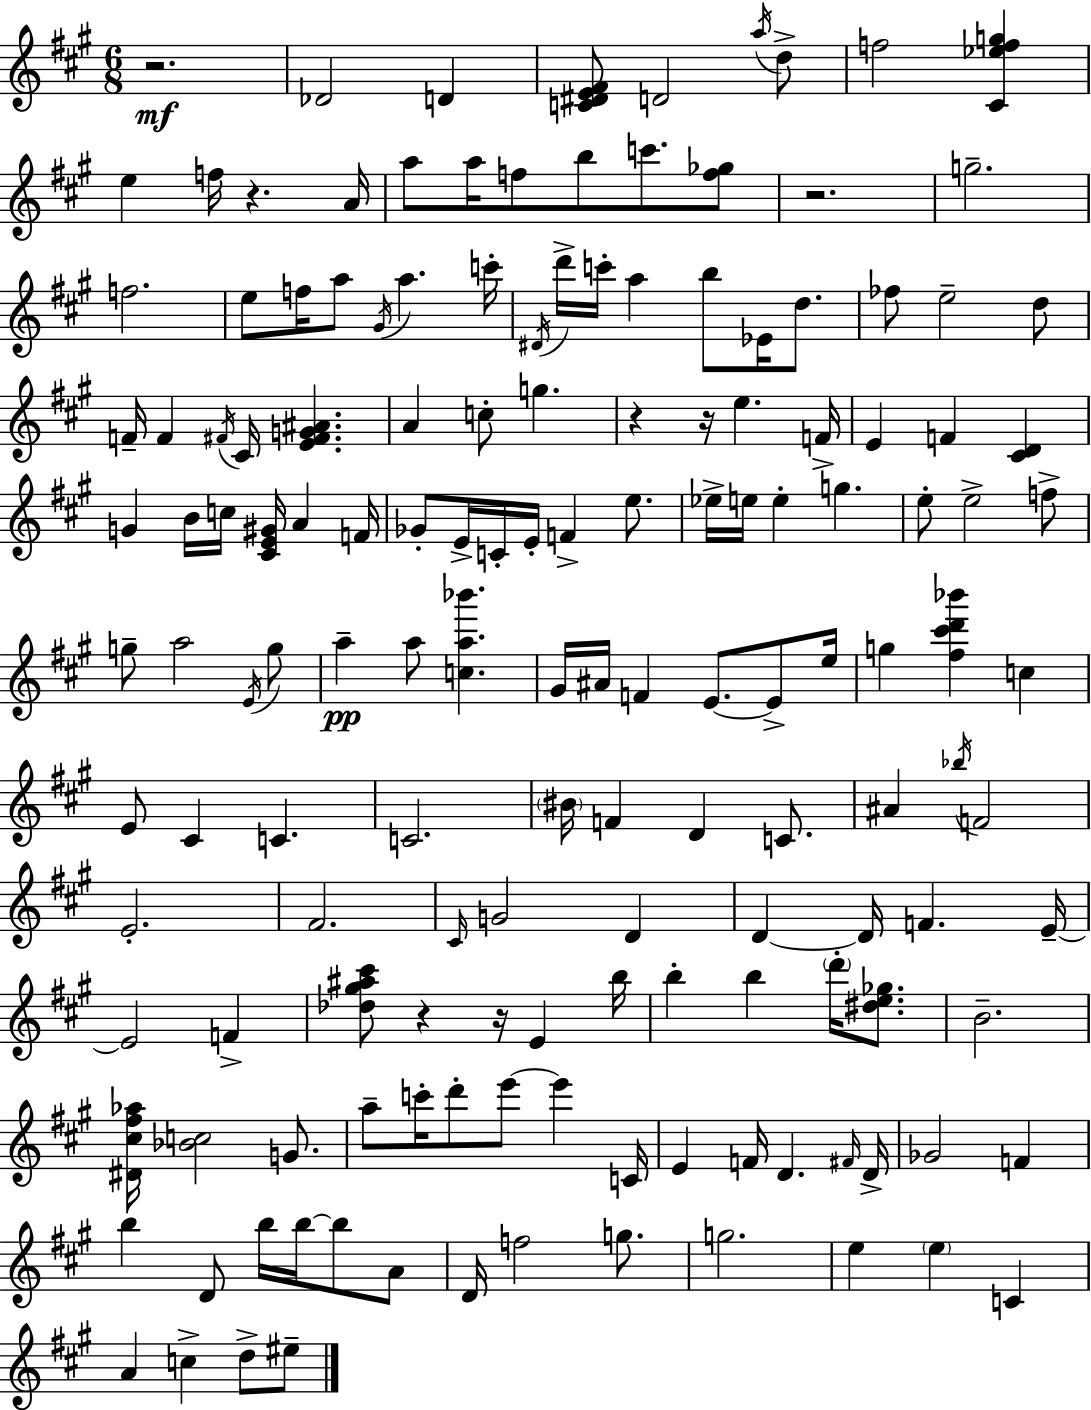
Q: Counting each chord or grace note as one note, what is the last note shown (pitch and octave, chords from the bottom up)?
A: E#5